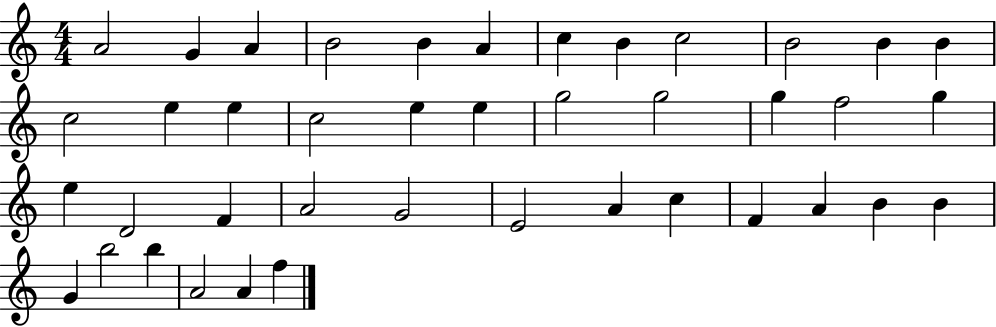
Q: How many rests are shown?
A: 0